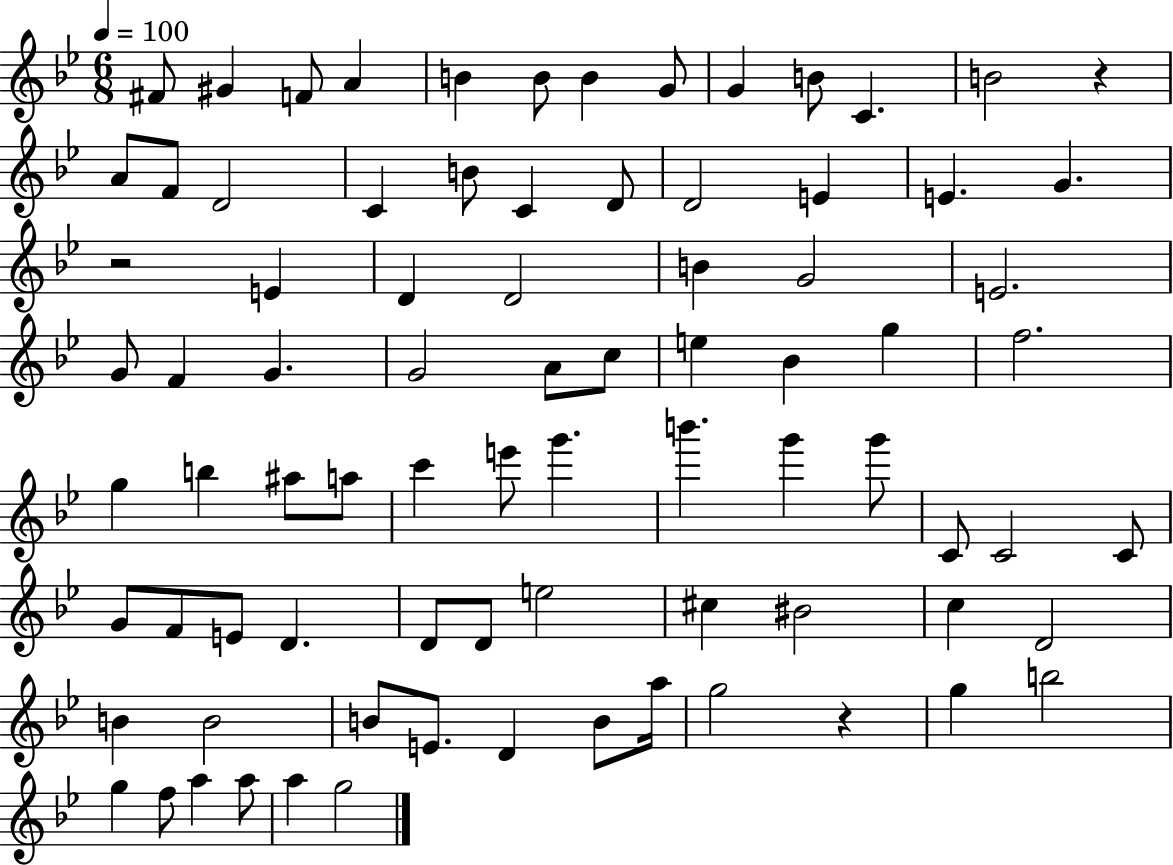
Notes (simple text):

F#4/e G#4/q F4/e A4/q B4/q B4/e B4/q G4/e G4/q B4/e C4/q. B4/h R/q A4/e F4/e D4/h C4/q B4/e C4/q D4/e D4/h E4/q E4/q. G4/q. R/h E4/q D4/q D4/h B4/q G4/h E4/h. G4/e F4/q G4/q. G4/h A4/e C5/e E5/q Bb4/q G5/q F5/h. G5/q B5/q A#5/e A5/e C6/q E6/e G6/q. B6/q. G6/q G6/e C4/e C4/h C4/e G4/e F4/e E4/e D4/q. D4/e D4/e E5/h C#5/q B#4/h C5/q D4/h B4/q B4/h B4/e E4/e. D4/q B4/e A5/s G5/h R/q G5/q B5/h G5/q F5/e A5/q A5/e A5/q G5/h